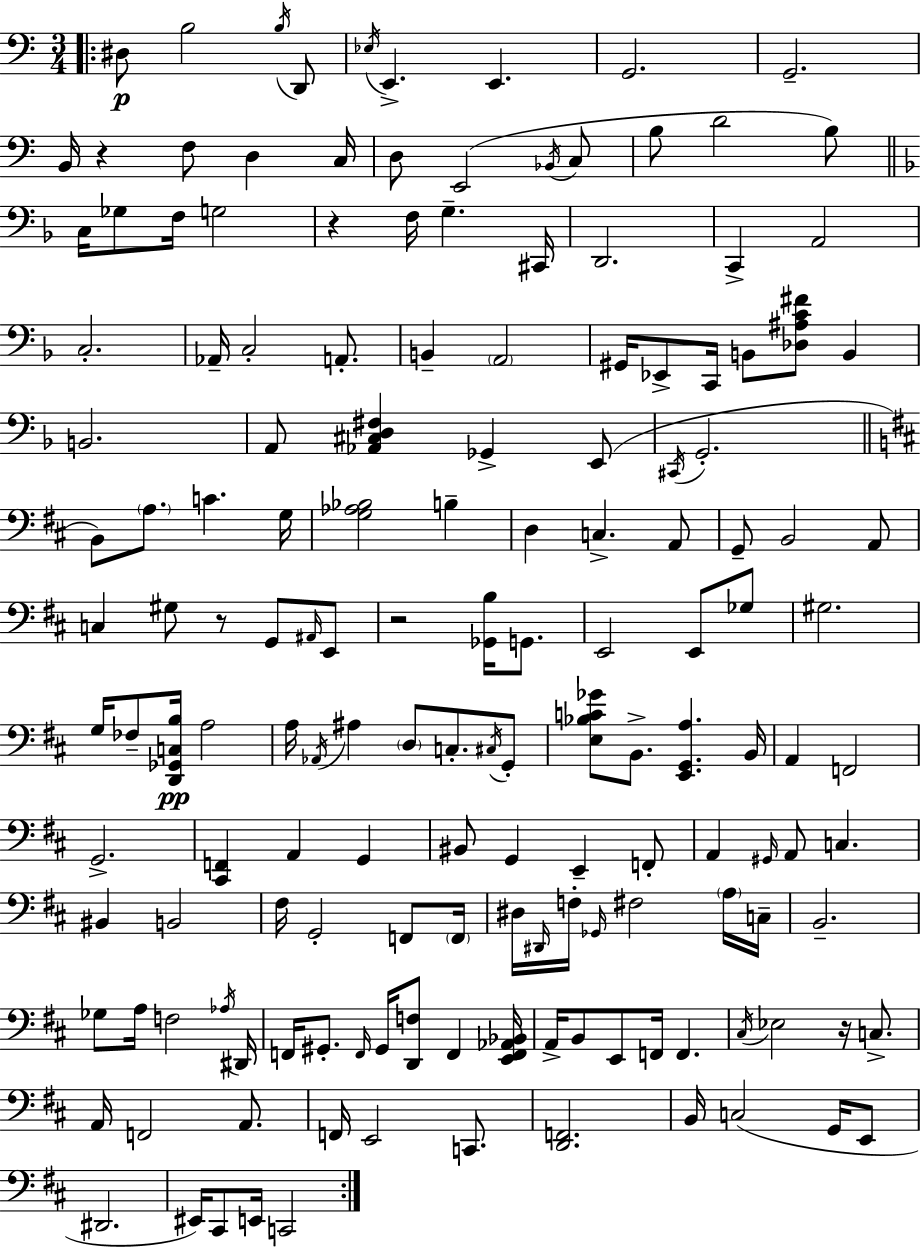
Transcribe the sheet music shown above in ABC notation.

X:1
T:
M:3/4
L:1/8
K:Am clef=bass
|: !p!^D, B,4 {/B,/2} =D,, | {/_E,/2} !accent!=E,,3 =E,,3 | G,,6 | !tenuto!G,,6 |
B,,/2 z2 F, D,2 C,/2 | D, (E,,4 {/_B,,/2} C, | B, D4 B,) ||
K:F clef=bass
C,/2 _G, F,/2 =G,4 | z2 F,/2 !tenuto!G,3 ^C,,/2 | D,,6 | !accent!C,,2 A,,4 |
.C,6 | !tenuto!_A,,/2 .C,4 .=A,,3/2 | !tenuto!=B,,2 A,,4 | ^G,,/2 !accent!_E,, C,,/2 =B,, [_D,^A,C^F] =B,,2 |
=B,,6 | A,, [_A,,^C,D,^F,]2 !accent!_G,,2 (E,, | {/^C,,/2} .G,,6 ||
K:Bm clef=bass
B,,) A,3/2 =C3 G,/2 | [G,_A,_B,]4 !tenuto!=B,2 | D,2 !accent!=C,3 A,, | !tenuto!G,, B,,4 A,, |
=C,2 ^G, z =G,, {^A,,/2} E,, | z4 [_G,,B,]/2 =G,,3/2 | E,,4 E,, _G, | ^G,6 |
G,/2 !tenuto!_F, !pp![D,,_G,,=C,B,]/2 A,4 | A,/2 {/_A,,/2} ^A,2 D, .=C,3/2 {/^C,/2} .G,, | [E,_B,=C_G] !accent!=B,,3/2 [E,,=G,,A,]3 =B,,/2 | A,,2 =F,,4 |
!accent!G,,6 | [C,,=F,,]2 A,,2 G,,2 | ^B,, G,,2 !tenuto!E,,2 .=F,, | A,,2 {^G,,/2} A,, =C,3 |
^B,,2 =B,,4 | F,/2 .G,,4 =F,, =F,,/2 | ^D,/2 {^D,,/2} .=F,/2 {_G,,/2} ^F,4 A,/2 !tenuto!=C,/2 | !tenuto!B,,6 |
_G, A,/2 =F,4 {/_A,/2} ^D,,/2 | =F,,/2 .^G,,3/2 {=F,,/2} ^G,,/2 [D,,=F,] =F,,2 [E,,=F,,_A,,_B,,]/2 | !accent!A,,/2 B,, E,, =F,,/2 =F,,3 | {/C,/2} _E,4 z/2 !accent!=C,3/2 |
A,,/2 =F,,4 A,,3/2 | =F,,/2 E,,4 =C,,3/2 | [D,,=F,,]6 | B,,/2 (=C,4 G,,/2 E,, |
^D,,6 | ^E,,/2) C,, =E,,/2 =C,,4 :|